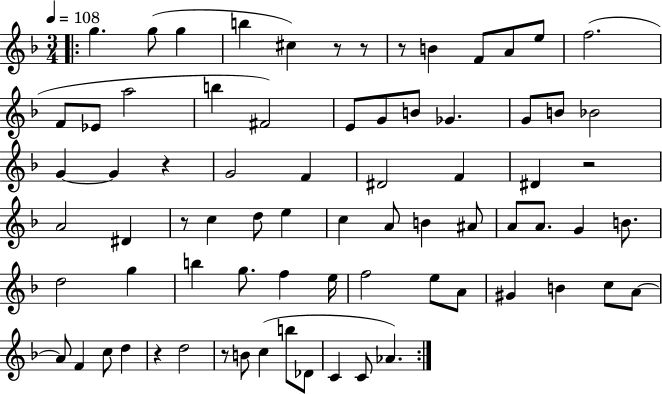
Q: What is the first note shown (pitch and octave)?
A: G5